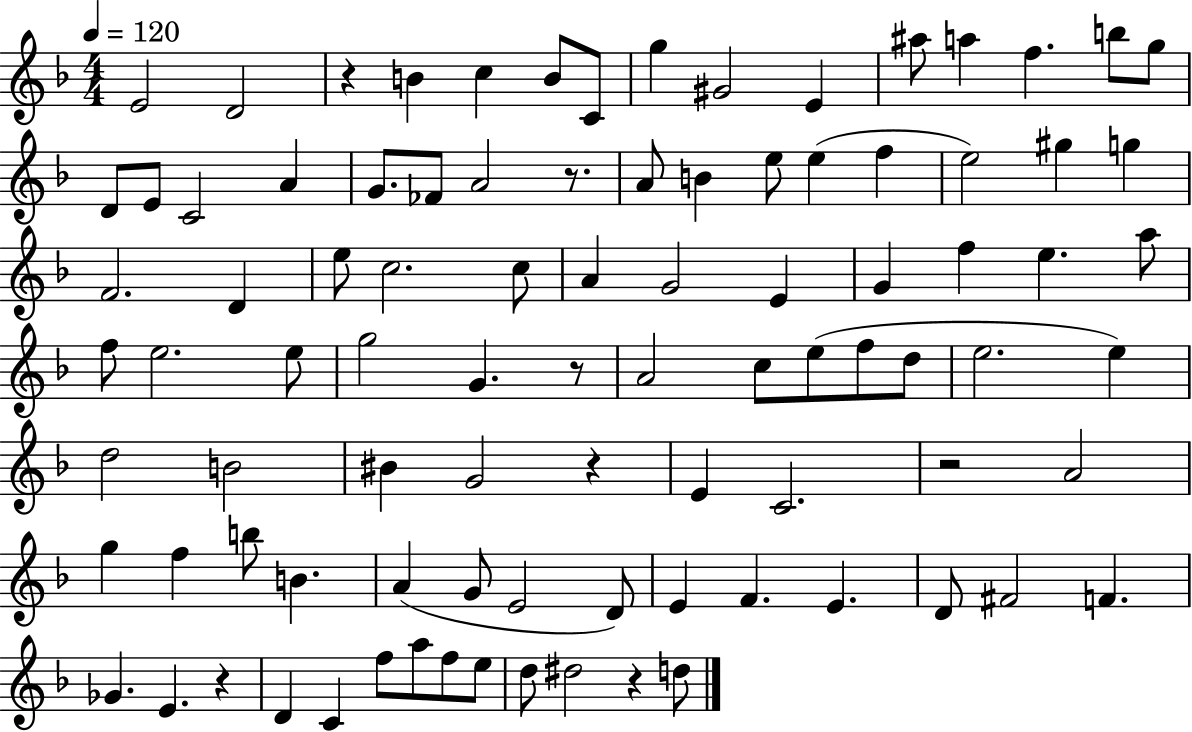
{
  \clef treble
  \numericTimeSignature
  \time 4/4
  \key f \major
  \tempo 4 = 120
  e'2 d'2 | r4 b'4 c''4 b'8 c'8 | g''4 gis'2 e'4 | ais''8 a''4 f''4. b''8 g''8 | \break d'8 e'8 c'2 a'4 | g'8. fes'8 a'2 r8. | a'8 b'4 e''8 e''4( f''4 | e''2) gis''4 g''4 | \break f'2. d'4 | e''8 c''2. c''8 | a'4 g'2 e'4 | g'4 f''4 e''4. a''8 | \break f''8 e''2. e''8 | g''2 g'4. r8 | a'2 c''8 e''8( f''8 d''8 | e''2. e''4) | \break d''2 b'2 | bis'4 g'2 r4 | e'4 c'2. | r2 a'2 | \break g''4 f''4 b''8 b'4. | a'4( g'8 e'2 d'8) | e'4 f'4. e'4. | d'8 fis'2 f'4. | \break ges'4. e'4. r4 | d'4 c'4 f''8 a''8 f''8 e''8 | d''8 dis''2 r4 d''8 | \bar "|."
}